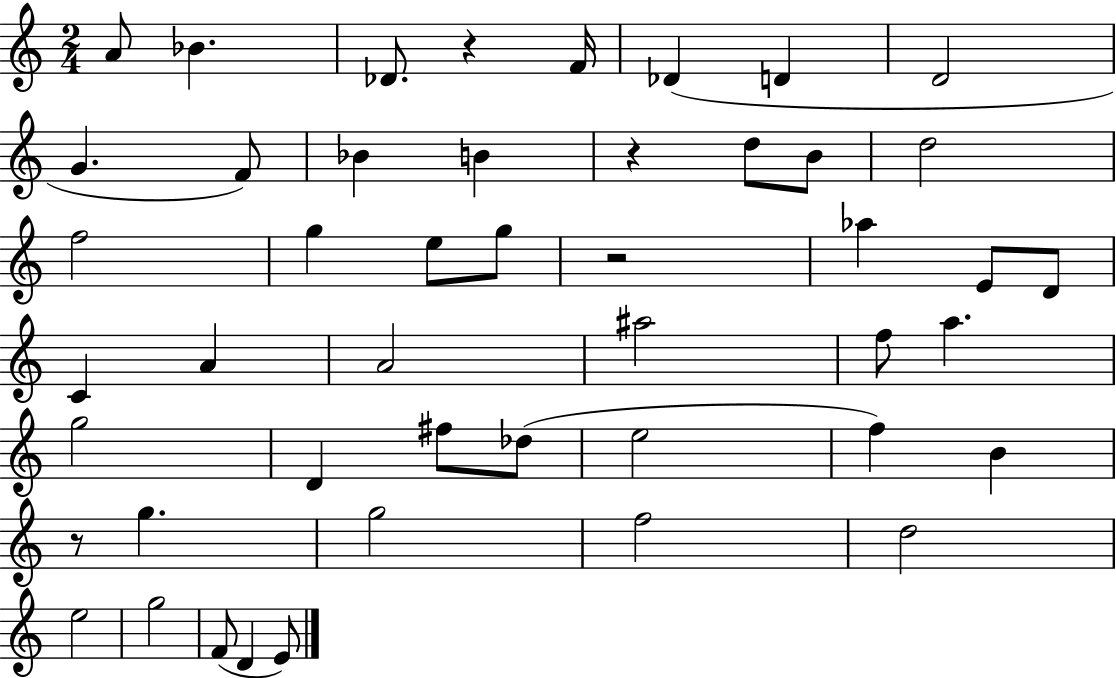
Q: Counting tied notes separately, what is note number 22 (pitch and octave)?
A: C4